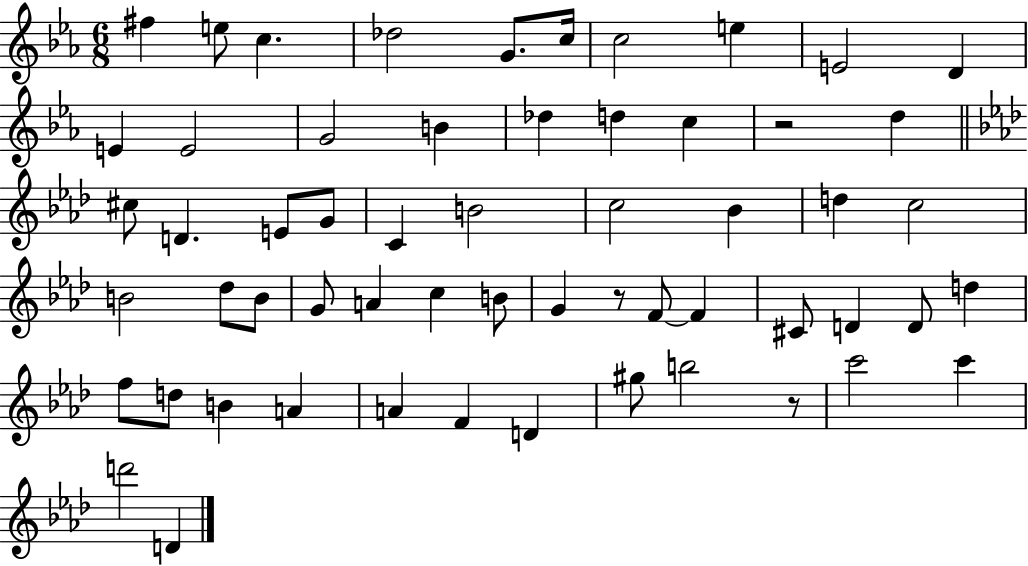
F#5/q E5/e C5/q. Db5/h G4/e. C5/s C5/h E5/q E4/h D4/q E4/q E4/h G4/h B4/q Db5/q D5/q C5/q R/h D5/q C#5/e D4/q. E4/e G4/e C4/q B4/h C5/h Bb4/q D5/q C5/h B4/h Db5/e B4/e G4/e A4/q C5/q B4/e G4/q R/e F4/e F4/q C#4/e D4/q D4/e D5/q F5/e D5/e B4/q A4/q A4/q F4/q D4/q G#5/e B5/h R/e C6/h C6/q D6/h D4/q